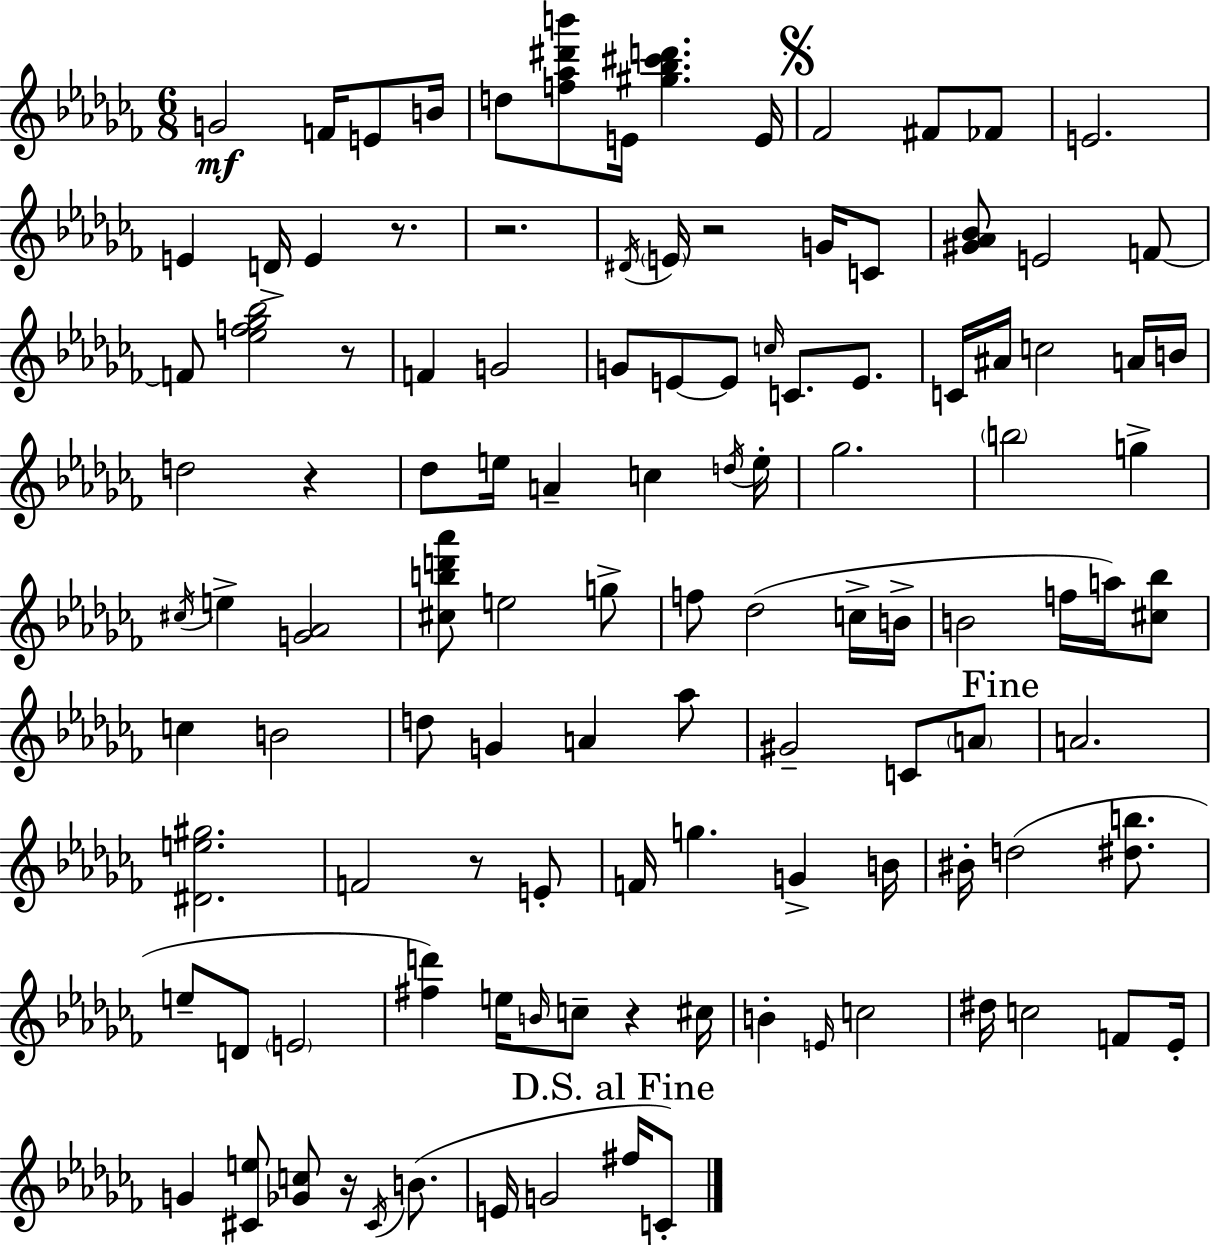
X:1
T:
M:6/8
L:1/8
K:Abm
!mf!=G4 =F/2 =E =B/2 | =d [=fa^d'=b'] =E/2 [^g_b^c'=d']3 =E/2 !segno!| F4 ^F _F | =E6 |
=E2 !accent!=D/2 =E2 z3/2 | z6 | {/^D/2} =E/2 z4 =G/2 =C | [^GAB] =E4 =F- |
=F [e=fgb]4 z | =F2 =G4 | =G =E- =E {=c/2} =C3/2 =E3/2 | =C/2 ^A/2 =c4 =A/2 =B/2 |
=d4 z2 | d =e/2 !tenuto!=A2 =c2 {/=d/2} .=e/2 | g6 | =b4 !accent!=g2 |
{/^c/2} !accent!=e2 [=GA]4 | [^c=b=d'a'] =e4 !accent!=g | =f (d4 !accent!=c/2 !accent!=B/2 | =B4 =f/2 =a/2) [^c_b] |
=c2 =B4 | =d =G2 =A2 _a | !tenuto!^G4 =C =A "^Fine"| =A6 |
[^D=e^g]6 | =F4 z .=E | =F/2 =g3 !accent!=G2 =B/2 | .^B/2 (=d4 [^d=b]3/2 |
!tenuto!=e =D =E4 | [^f=d']2) =e/2 {=B/2} !tenuto!=c z2 ^c/2 | .=B2 {=E/2} =c4 | ^d/2 =c4 =F .E/2 |
=G2 [^C=e] [_G=c] z/2 {/^C/2} (=B3/2 | =E/2 =G4 ^f/2 .=C) "^D.S. al Fine"|]